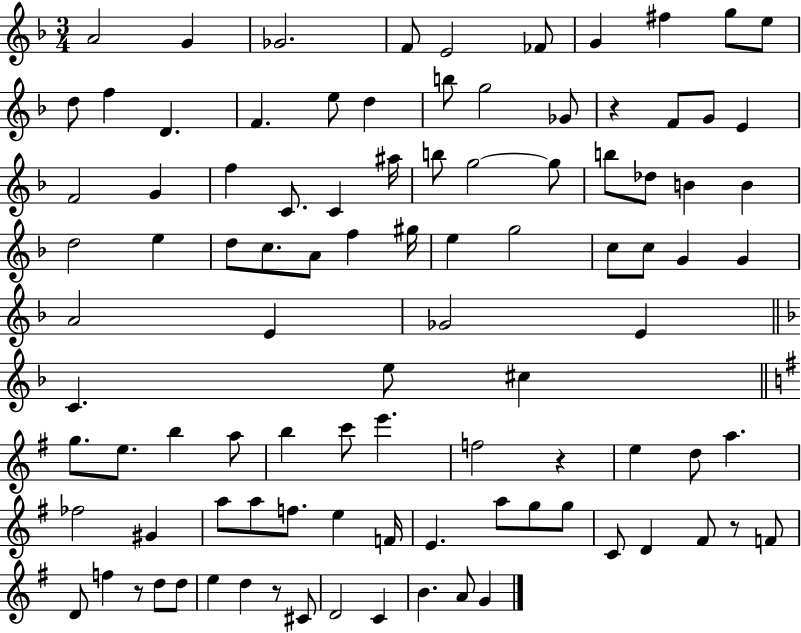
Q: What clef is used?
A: treble